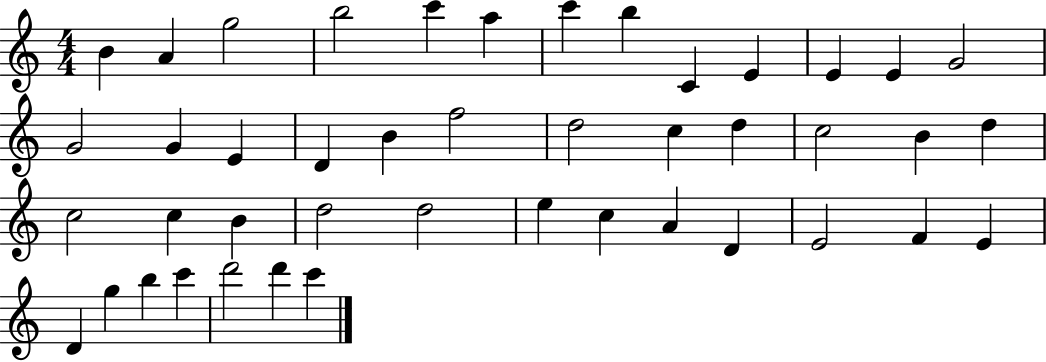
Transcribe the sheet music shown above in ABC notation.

X:1
T:
M:4/4
L:1/8
K:C
B2 A2 g4 | b4 c'2 a2 | c'2 b2 C2 E2 | E2 E2 G4 |
G4 G2 E2 | D2 B2 f4 | d4 c2 d2 | c4 B2 d2 |
c4 c2 B2 | d4 d4 | e2 c2 A2 D2 | E4 F2 E2 |
D2 g2 b2 c'2 | d'4 d'2 c'2 |]